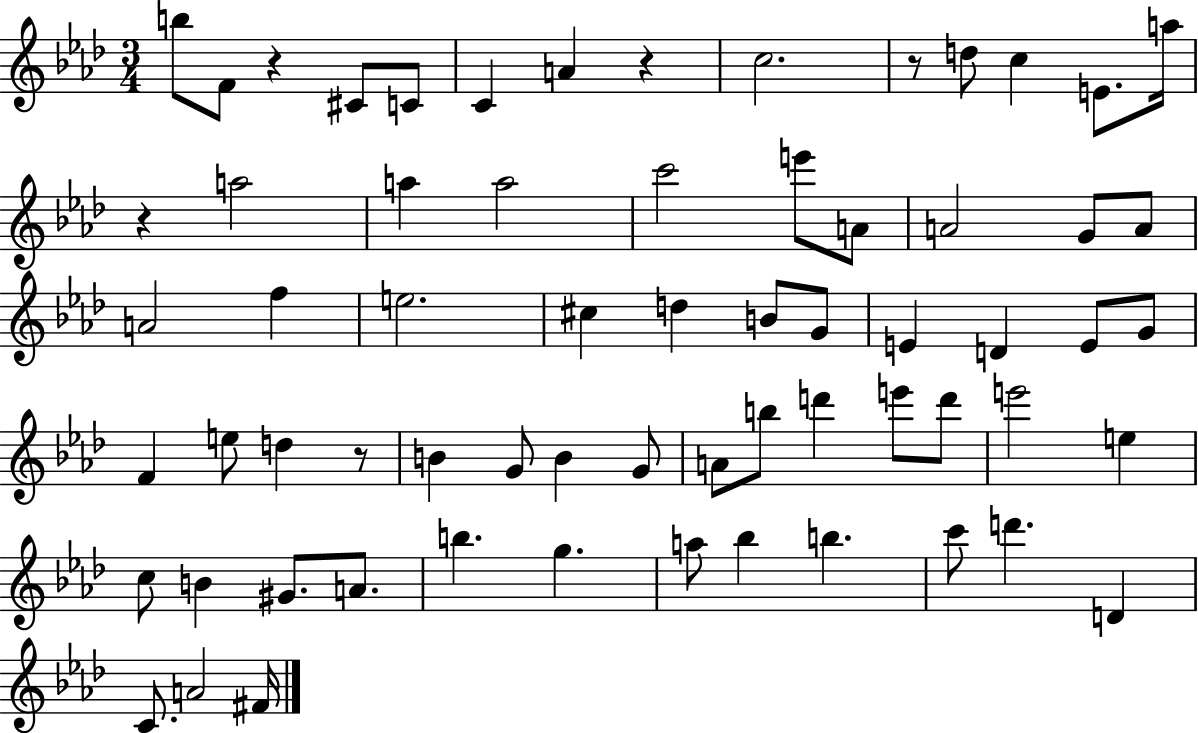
B5/e F4/e R/q C#4/e C4/e C4/q A4/q R/q C5/h. R/e D5/e C5/q E4/e. A5/s R/q A5/h A5/q A5/h C6/h E6/e A4/e A4/h G4/e A4/e A4/h F5/q E5/h. C#5/q D5/q B4/e G4/e E4/q D4/q E4/e G4/e F4/q E5/e D5/q R/e B4/q G4/e B4/q G4/e A4/e B5/e D6/q E6/e D6/e E6/h E5/q C5/e B4/q G#4/e. A4/e. B5/q. G5/q. A5/e Bb5/q B5/q. C6/e D6/q. D4/q C4/e. A4/h F#4/s